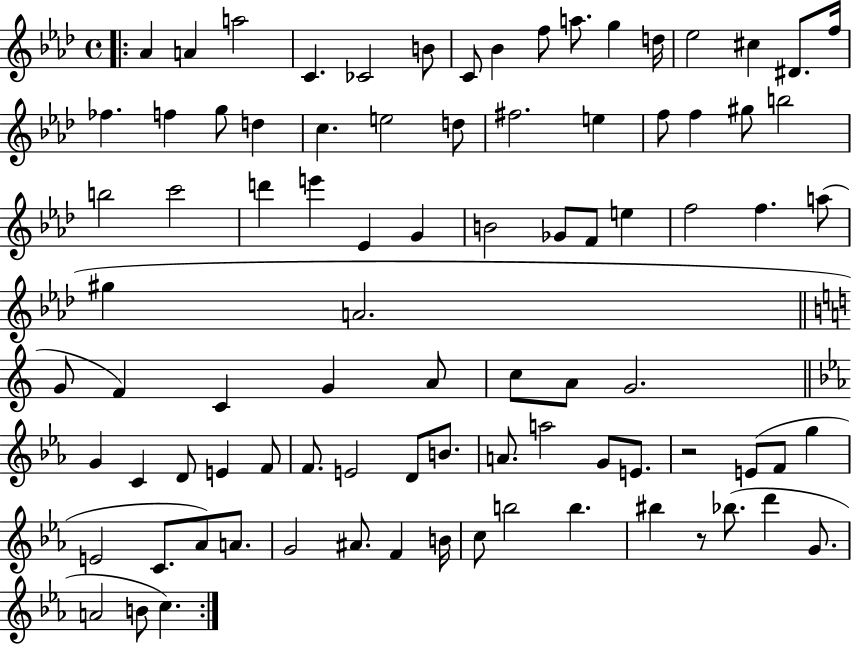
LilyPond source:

{
  \clef treble
  \time 4/4
  \defaultTimeSignature
  \key aes \major
  \repeat volta 2 { \bar ".|:" aes'4 a'4 a''2 | c'4. ces'2 b'8 | c'8 bes'4 f''8 a''8. g''4 d''16 | ees''2 cis''4 dis'8. f''16 | \break fes''4. f''4 g''8 d''4 | c''4. e''2 d''8 | fis''2. e''4 | f''8 f''4 gis''8 b''2 | \break b''2 c'''2 | d'''4 e'''4 ees'4 g'4 | b'2 ges'8 f'8 e''4 | f''2 f''4. a''8( | \break gis''4 a'2. | \bar "||" \break \key c \major g'8 f'4) c'4 g'4 a'8 | c''8 a'8 g'2. | \bar "||" \break \key ees \major g'4 c'4 d'8 e'4 f'8 | f'8. e'2 d'8 b'8. | a'8. a''2 g'8 e'8. | r2 e'8( f'8 g''4 | \break e'2 c'8. aes'8) a'8. | g'2 ais'8. f'4 b'16 | c''8 b''2 b''4. | bis''4 r8 bes''8.( d'''4 g'8. | \break a'2 b'8 c''4.) | }
}